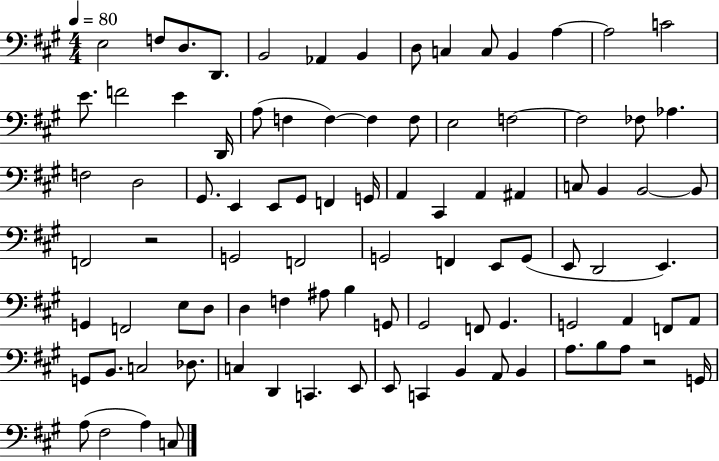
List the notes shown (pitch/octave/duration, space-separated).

E3/h F3/e D3/e. D2/e. B2/h Ab2/q B2/q D3/e C3/q C3/e B2/q A3/q A3/h C4/h E4/e. F4/h E4/q D2/s A3/e F3/q F3/q F3/q F3/e E3/h F3/h F3/h Fb3/e Ab3/q. F3/h D3/h G#2/e. E2/q E2/e G#2/e F2/q G2/s A2/q C#2/q A2/q A#2/q C3/e B2/q B2/h B2/e F2/h R/h G2/h F2/h G2/h F2/q E2/e G2/e E2/e D2/h E2/q. G2/q F2/h E3/e D3/e D3/q F3/q A#3/e B3/q G2/e G#2/h F2/e G#2/q. G2/h A2/q F2/e A2/e G2/e B2/e. C3/h Db3/e. C3/q D2/q C2/q. E2/e E2/e C2/q B2/q A2/e B2/q A3/e. B3/e A3/e R/h G2/s A3/e F#3/h A3/q C3/e